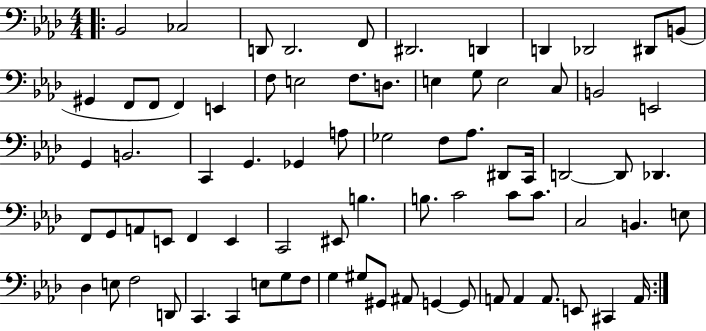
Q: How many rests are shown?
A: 0